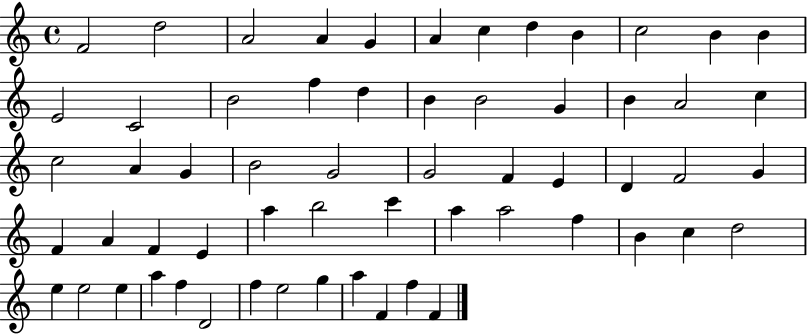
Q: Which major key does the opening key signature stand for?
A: C major